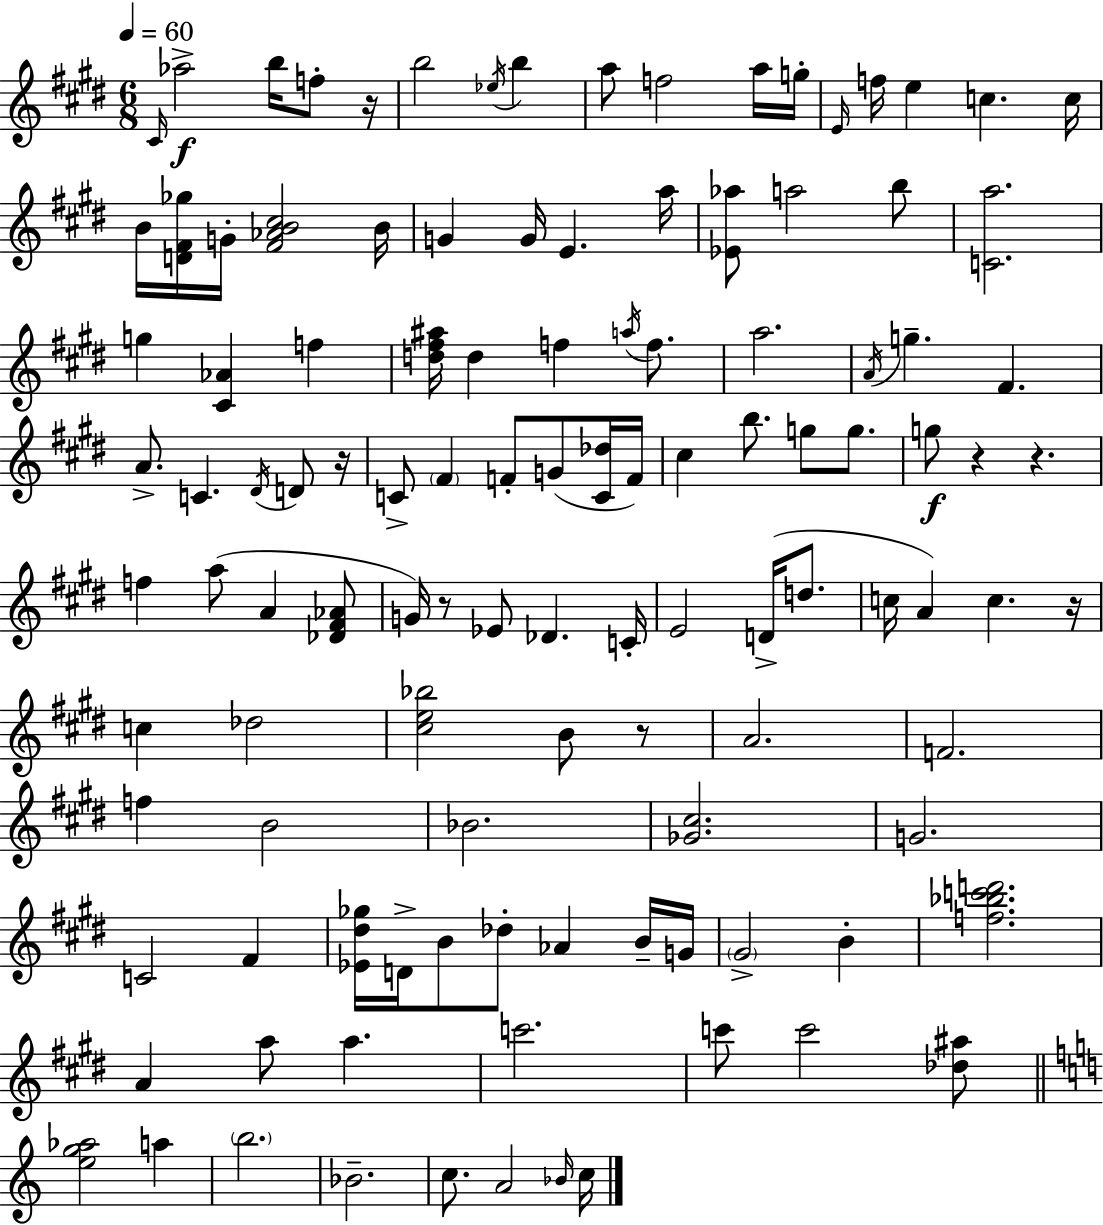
{C#4/s} Ab5/h B5/s F5/e R/s B5/h {Eb5/s} B5/q A5/e F5/h A5/s G5/s {E4/s} F5/s E5/q C5/q. C5/s B4/s [D4,F#4,Gb5]/s G4/s [F#4,Ab4,B4,C#5]/h B4/s G4/q G4/s E4/q. A5/s [Eb4,Ab5]/e A5/h B5/e [C4,A5]/h. G5/q [C#4,Ab4]/q F5/q [D5,F#5,A#5]/s D5/q F5/q {A5/s} F5/e. A5/h. {A4/s} G5/q. F#4/q. A4/e. C4/q. {D#4/s} D4/e R/s C4/e F#4/q F4/e G4/e [C4,Db5]/s F4/s C#5/q B5/e. G5/e G5/e. G5/e R/q R/q. F5/q A5/e A4/q [Db4,F#4,Ab4]/e G4/s R/e Eb4/e Db4/q. C4/s E4/h D4/s D5/e. C5/s A4/q C5/q. R/s C5/q Db5/h [C#5,E5,Bb5]/h B4/e R/e A4/h. F4/h. F5/q B4/h Bb4/h. [Gb4,C#5]/h. G4/h. C4/h F#4/q [Eb4,D#5,Gb5]/s D4/s B4/e Db5/e Ab4/q B4/s G4/s G#4/h B4/q [F5,Bb5,C6,D6]/h. A4/q A5/e A5/q. C6/h. C6/e C6/h [Db5,A#5]/e [E5,G5,Ab5]/h A5/q B5/h. Bb4/h. C5/e. A4/h {Bb4/s} C5/s